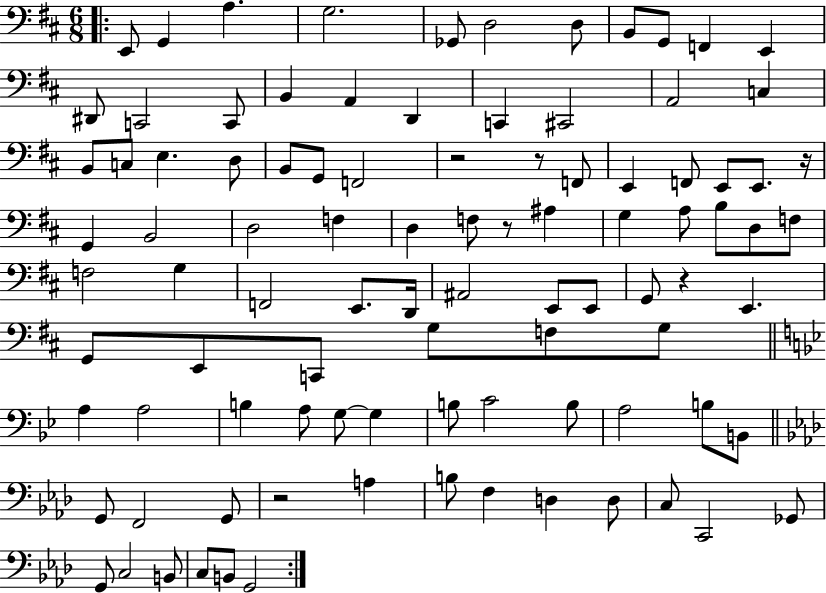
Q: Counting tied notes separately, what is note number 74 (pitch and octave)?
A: G2